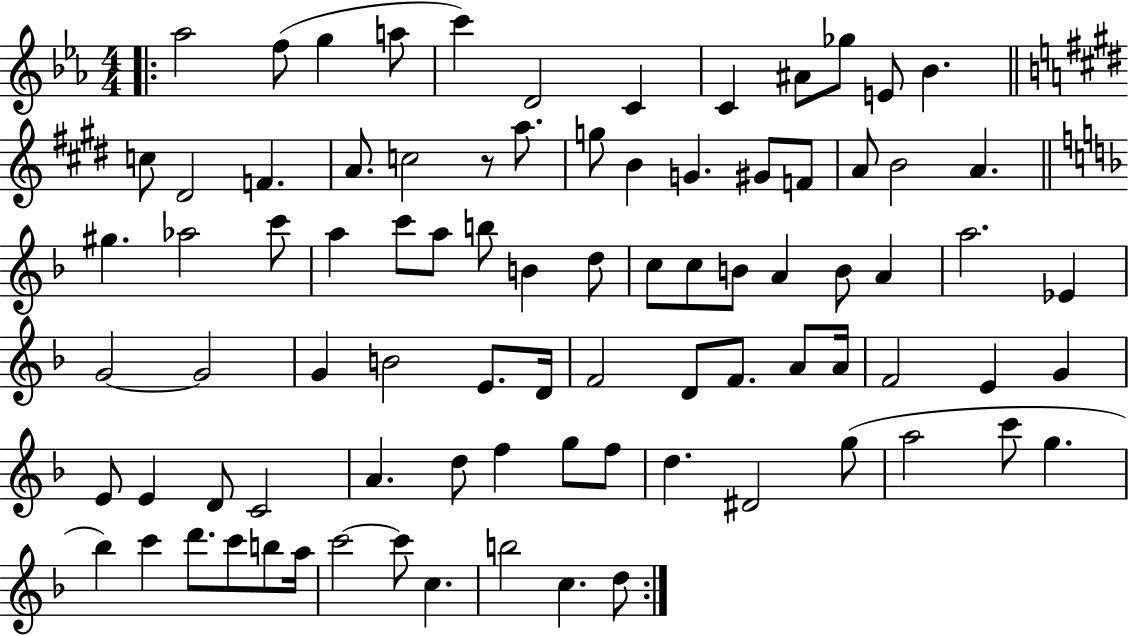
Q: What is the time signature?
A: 4/4